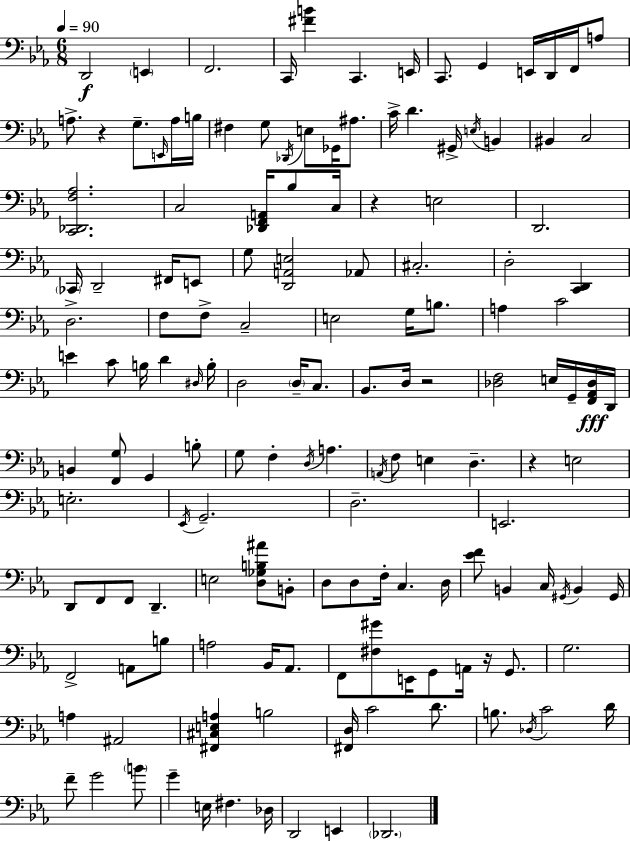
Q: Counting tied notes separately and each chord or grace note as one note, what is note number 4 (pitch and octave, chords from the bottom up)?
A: C2